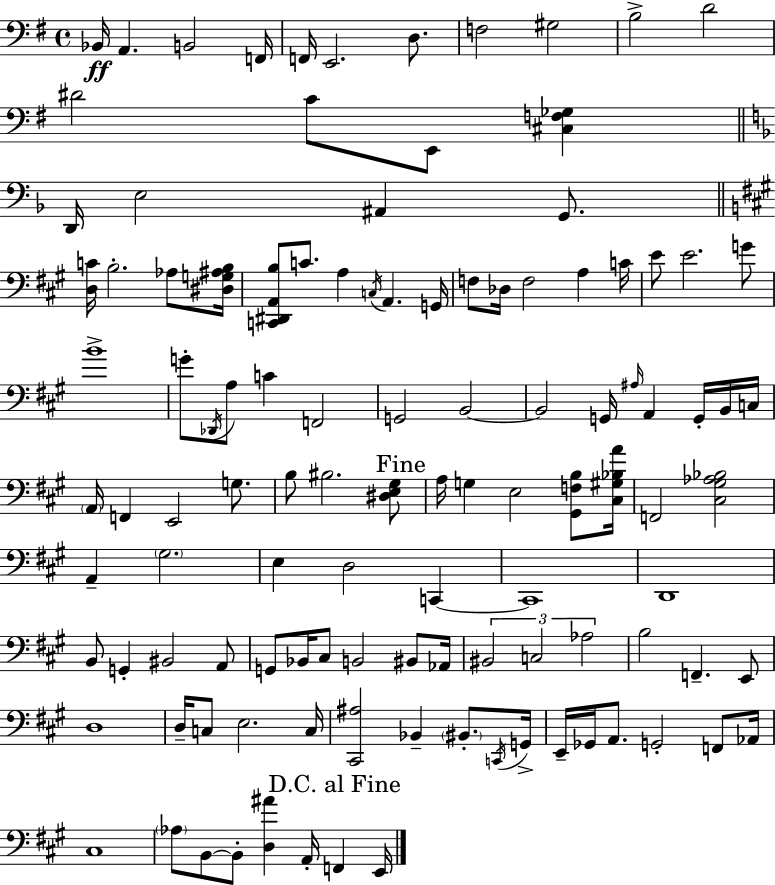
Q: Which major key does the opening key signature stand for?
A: G major